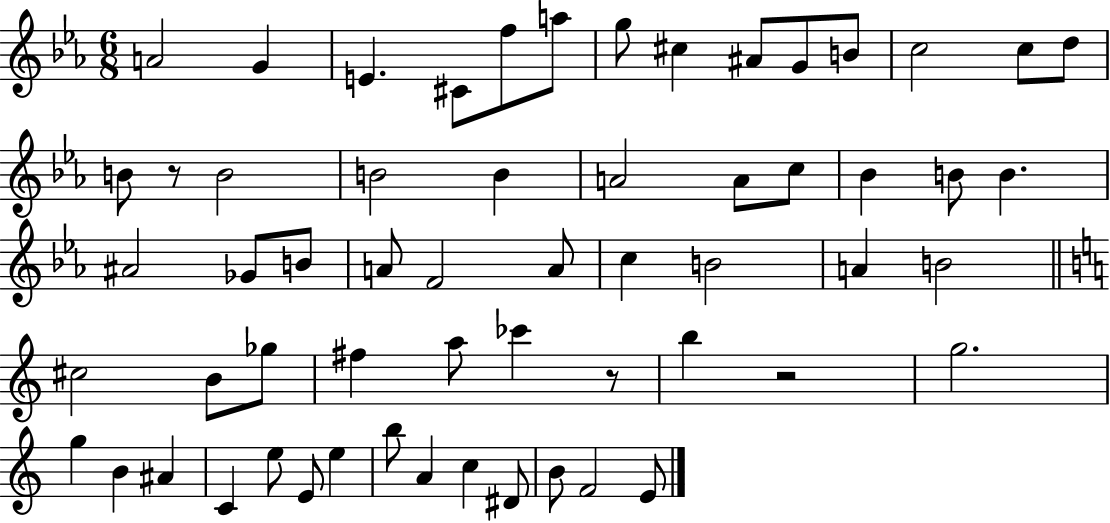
{
  \clef treble
  \numericTimeSignature
  \time 6/8
  \key ees \major
  a'2 g'4 | e'4. cis'8 f''8 a''8 | g''8 cis''4 ais'8 g'8 b'8 | c''2 c''8 d''8 | \break b'8 r8 b'2 | b'2 b'4 | a'2 a'8 c''8 | bes'4 b'8 b'4. | \break ais'2 ges'8 b'8 | a'8 f'2 a'8 | c''4 b'2 | a'4 b'2 | \break \bar "||" \break \key a \minor cis''2 b'8 ges''8 | fis''4 a''8 ces'''4 r8 | b''4 r2 | g''2. | \break g''4 b'4 ais'4 | c'4 e''8 e'8 e''4 | b''8 a'4 c''4 dis'8 | b'8 f'2 e'8 | \break \bar "|."
}